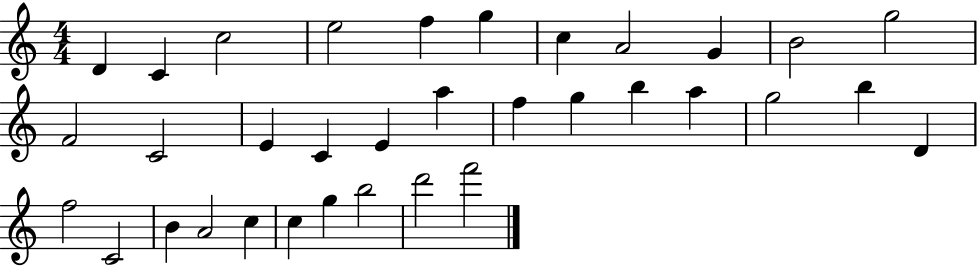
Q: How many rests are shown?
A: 0